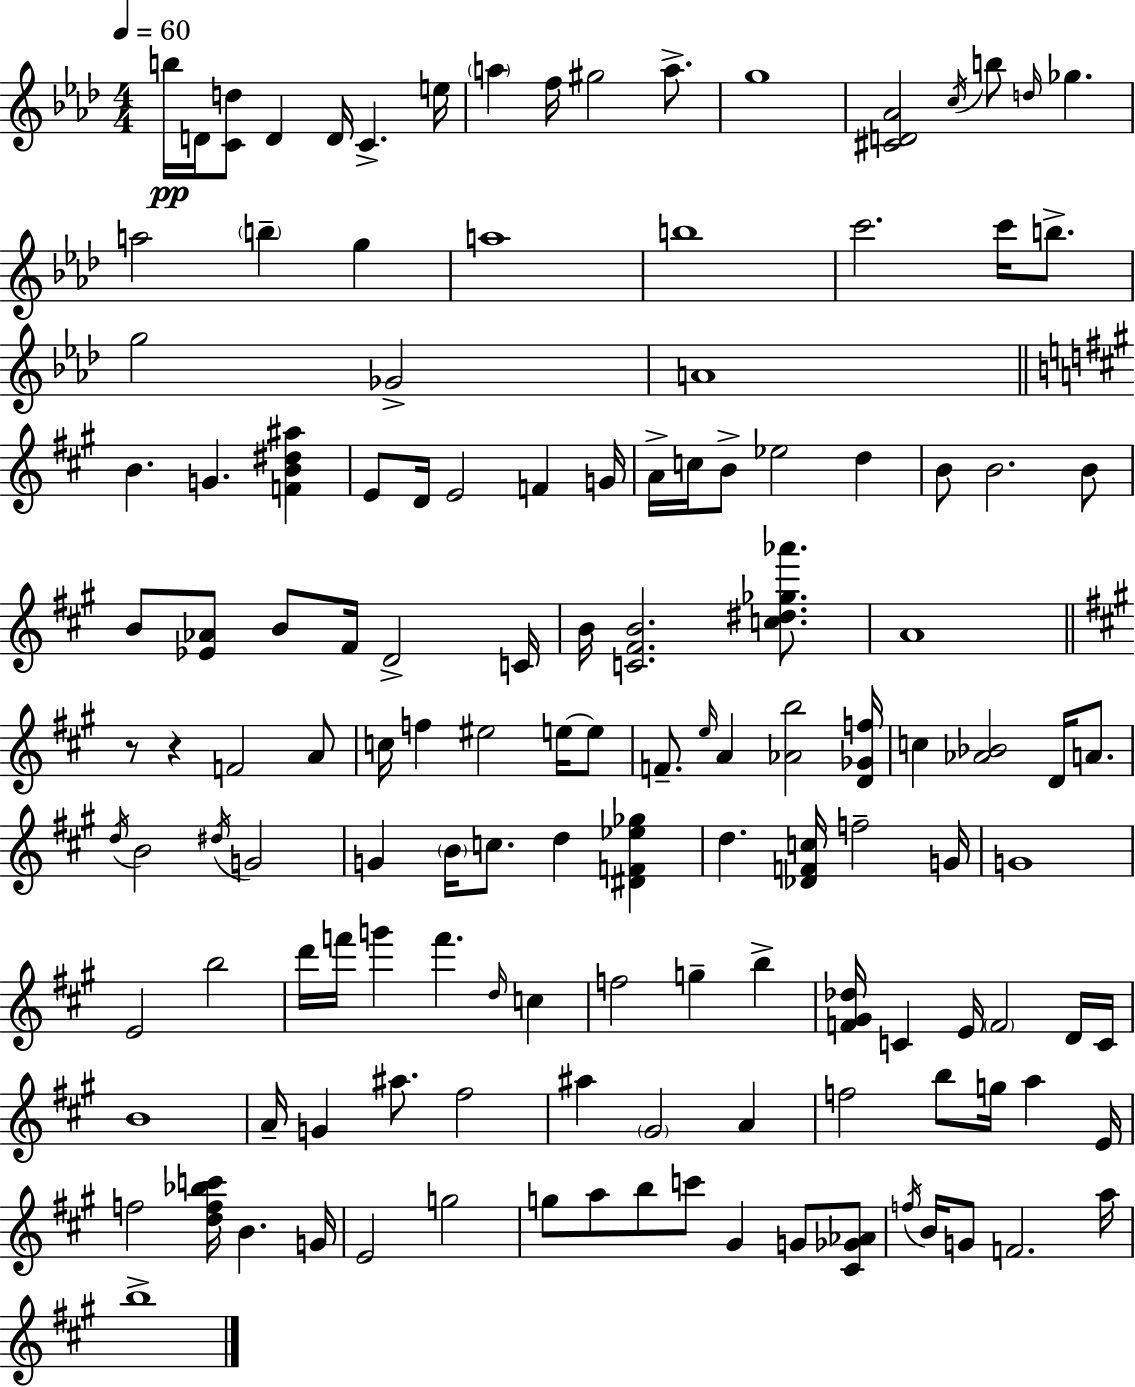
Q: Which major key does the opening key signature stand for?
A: Ab major